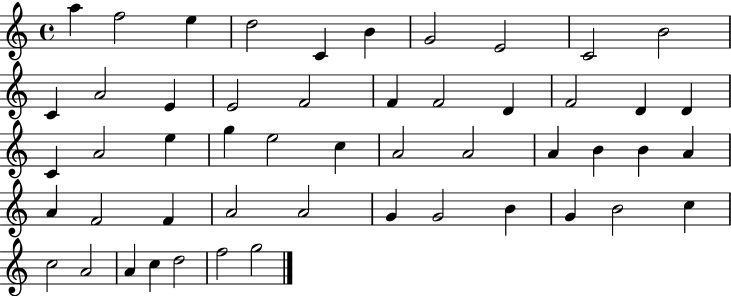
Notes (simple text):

A5/q F5/h E5/q D5/h C4/q B4/q G4/h E4/h C4/h B4/h C4/q A4/h E4/q E4/h F4/h F4/q F4/h D4/q F4/h D4/q D4/q C4/q A4/h E5/q G5/q E5/h C5/q A4/h A4/h A4/q B4/q B4/q A4/q A4/q F4/h F4/q A4/h A4/h G4/q G4/h B4/q G4/q B4/h C5/q C5/h A4/h A4/q C5/q D5/h F5/h G5/h